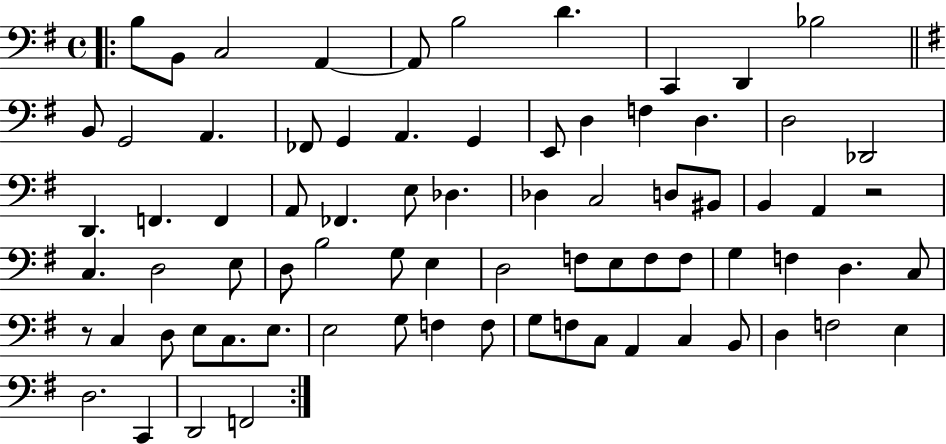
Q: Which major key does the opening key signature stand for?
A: G major